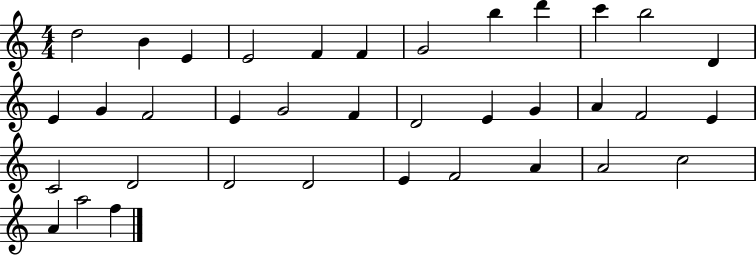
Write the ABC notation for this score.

X:1
T:
M:4/4
L:1/8
K:C
d4 B2 E2 | E4 F2 F2 | G4 b2 d'2 | c'2 b4 D2 |
E2 G2 F4 | E2 G4 F2 | D4 E2 G2 | A2 F4 E2 |
C4 D4 | D4 D4 | E2 F4 A2 | A4 c4 |
A2 a4 f2 |]